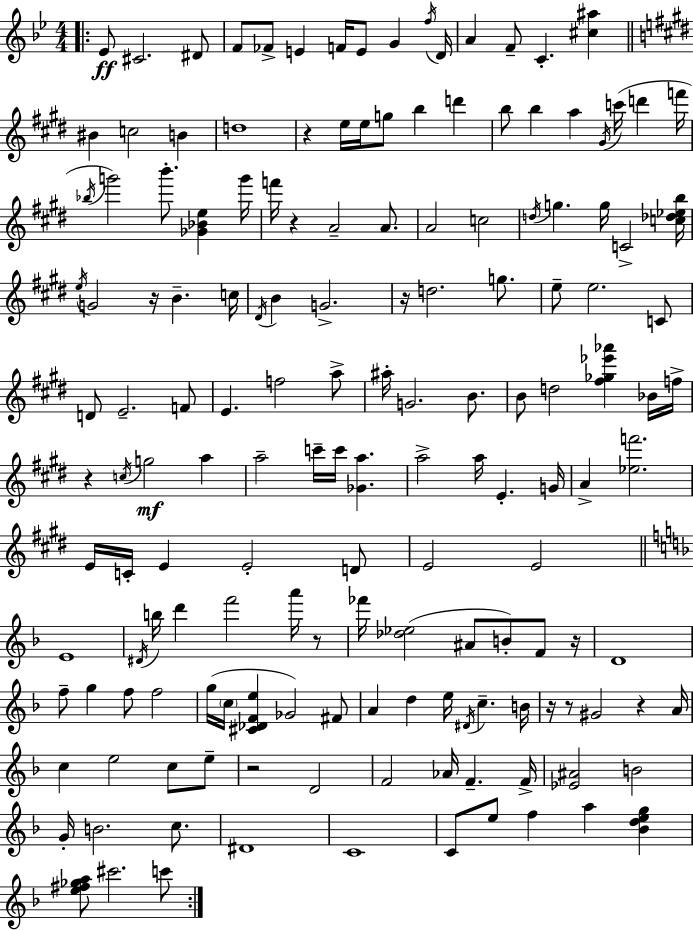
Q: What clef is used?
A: treble